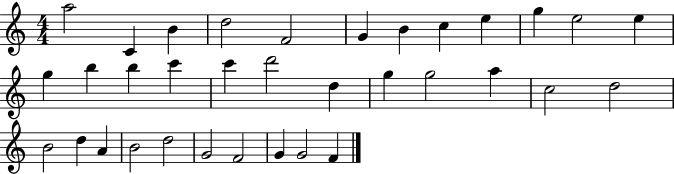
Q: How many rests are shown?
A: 0